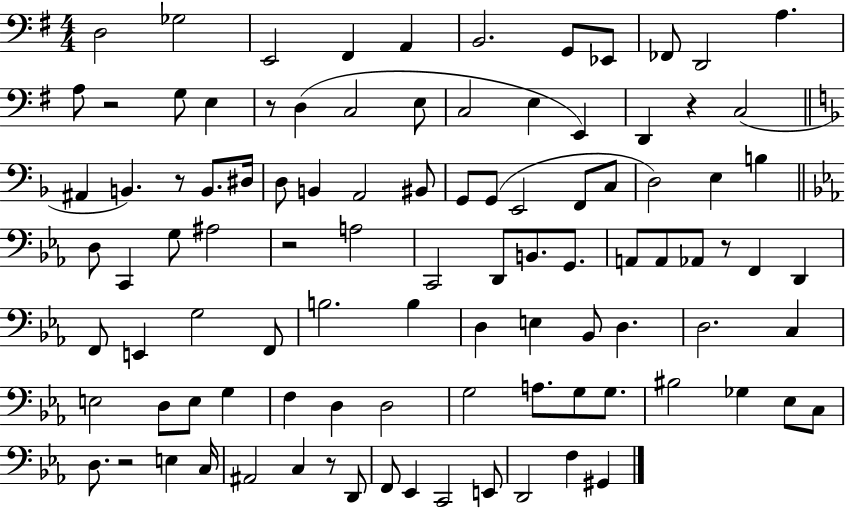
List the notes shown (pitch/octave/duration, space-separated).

D3/h Gb3/h E2/h F#2/q A2/q B2/h. G2/e Eb2/e Fb2/e D2/h A3/q. A3/e R/h G3/e E3/q R/e D3/q C3/h E3/e C3/h E3/q E2/q D2/q R/q C3/h A#2/q B2/q. R/e B2/e. D#3/s D3/e B2/q A2/h B#2/e G2/e G2/e E2/h F2/e C3/e D3/h E3/q B3/q D3/e C2/q G3/e A#3/h R/h A3/h C2/h D2/e B2/e. G2/e. A2/e A2/e Ab2/e R/e F2/q D2/q F2/e E2/q G3/h F2/e B3/h. B3/q D3/q E3/q Bb2/e D3/q. D3/h. C3/q E3/h D3/e E3/e G3/q F3/q D3/q D3/h G3/h A3/e. G3/e G3/e. B#3/h Gb3/q Eb3/e C3/e D3/e. R/h E3/q C3/s A#2/h C3/q R/e D2/e F2/e Eb2/q C2/h E2/e D2/h F3/q G#2/q